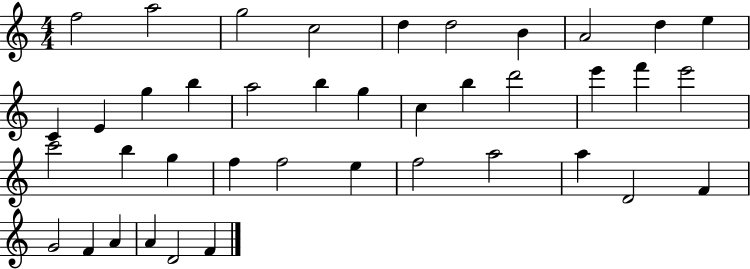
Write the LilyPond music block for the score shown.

{
  \clef treble
  \numericTimeSignature
  \time 4/4
  \key c \major
  f''2 a''2 | g''2 c''2 | d''4 d''2 b'4 | a'2 d''4 e''4 | \break c'4 e'4 g''4 b''4 | a''2 b''4 g''4 | c''4 b''4 d'''2 | e'''4 f'''4 e'''2 | \break c'''2 b''4 g''4 | f''4 f''2 e''4 | f''2 a''2 | a''4 d'2 f'4 | \break g'2 f'4 a'4 | a'4 d'2 f'4 | \bar "|."
}